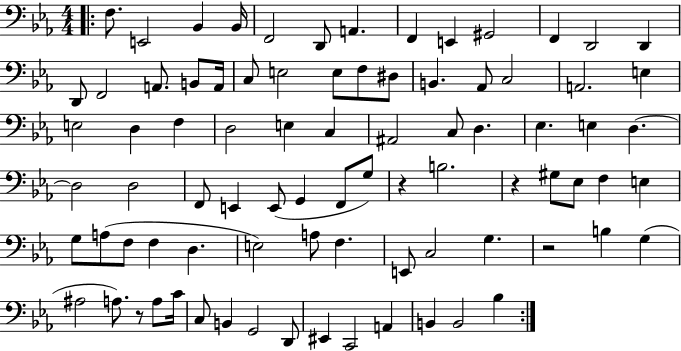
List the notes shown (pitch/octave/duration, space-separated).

F3/e. E2/h Bb2/q Bb2/s F2/h D2/e A2/q. F2/q E2/q G#2/h F2/q D2/h D2/q D2/e F2/h A2/e. B2/e A2/s C3/e E3/h E3/e F3/e D#3/e B2/q. Ab2/e C3/h A2/h. E3/q E3/h D3/q F3/q D3/h E3/q C3/q A#2/h C3/e D3/q. Eb3/q. E3/q D3/q. D3/h D3/h F2/e E2/q E2/e G2/q F2/e G3/e R/q B3/h. R/q G#3/e Eb3/e F3/q E3/q G3/e A3/e F3/e F3/q D3/q. E3/h A3/e F3/q. E2/e C3/h G3/q. R/h B3/q G3/q A#3/h A3/e. R/e A3/e C4/s C3/e B2/q G2/h D2/e E#2/q C2/h A2/q B2/q B2/h Bb3/q